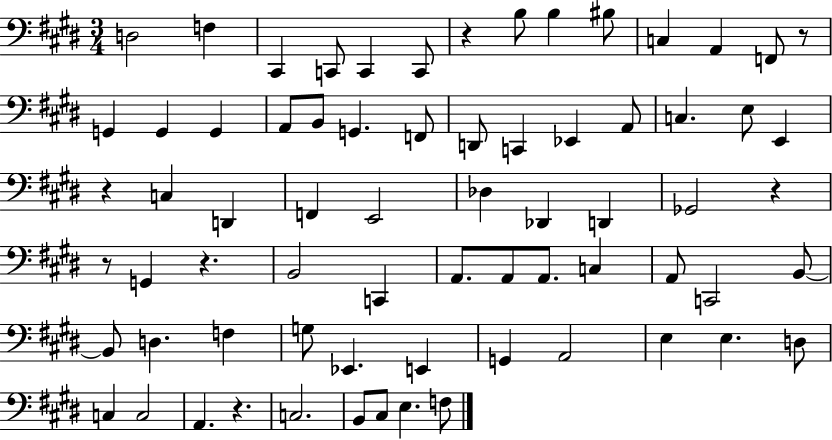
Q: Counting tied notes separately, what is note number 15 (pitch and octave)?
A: G2